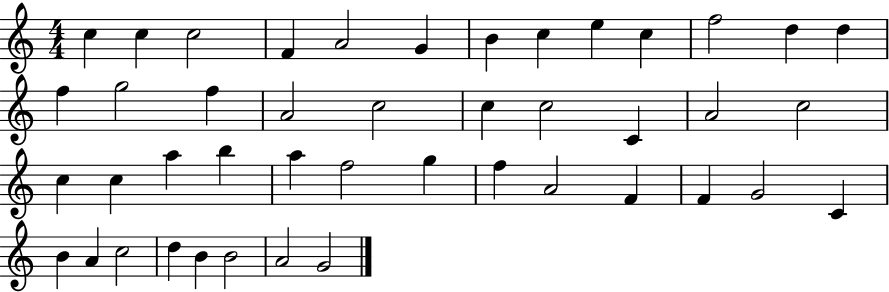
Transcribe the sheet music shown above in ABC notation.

X:1
T:
M:4/4
L:1/8
K:C
c2 c2 c4 | F2 A4 G2 | B2 c2 e2 c2 | f4 d2 d2 |
f2 g4 f2 | A4 c4 | c2 c4 C2 | A4 c4 |
c2 c2 a2 b2 | a2 f4 g2 | f2 A4 F2 | F2 G4 C2 |
B2 A2 c4 | d2 B2 B4 | A4 G4 |]